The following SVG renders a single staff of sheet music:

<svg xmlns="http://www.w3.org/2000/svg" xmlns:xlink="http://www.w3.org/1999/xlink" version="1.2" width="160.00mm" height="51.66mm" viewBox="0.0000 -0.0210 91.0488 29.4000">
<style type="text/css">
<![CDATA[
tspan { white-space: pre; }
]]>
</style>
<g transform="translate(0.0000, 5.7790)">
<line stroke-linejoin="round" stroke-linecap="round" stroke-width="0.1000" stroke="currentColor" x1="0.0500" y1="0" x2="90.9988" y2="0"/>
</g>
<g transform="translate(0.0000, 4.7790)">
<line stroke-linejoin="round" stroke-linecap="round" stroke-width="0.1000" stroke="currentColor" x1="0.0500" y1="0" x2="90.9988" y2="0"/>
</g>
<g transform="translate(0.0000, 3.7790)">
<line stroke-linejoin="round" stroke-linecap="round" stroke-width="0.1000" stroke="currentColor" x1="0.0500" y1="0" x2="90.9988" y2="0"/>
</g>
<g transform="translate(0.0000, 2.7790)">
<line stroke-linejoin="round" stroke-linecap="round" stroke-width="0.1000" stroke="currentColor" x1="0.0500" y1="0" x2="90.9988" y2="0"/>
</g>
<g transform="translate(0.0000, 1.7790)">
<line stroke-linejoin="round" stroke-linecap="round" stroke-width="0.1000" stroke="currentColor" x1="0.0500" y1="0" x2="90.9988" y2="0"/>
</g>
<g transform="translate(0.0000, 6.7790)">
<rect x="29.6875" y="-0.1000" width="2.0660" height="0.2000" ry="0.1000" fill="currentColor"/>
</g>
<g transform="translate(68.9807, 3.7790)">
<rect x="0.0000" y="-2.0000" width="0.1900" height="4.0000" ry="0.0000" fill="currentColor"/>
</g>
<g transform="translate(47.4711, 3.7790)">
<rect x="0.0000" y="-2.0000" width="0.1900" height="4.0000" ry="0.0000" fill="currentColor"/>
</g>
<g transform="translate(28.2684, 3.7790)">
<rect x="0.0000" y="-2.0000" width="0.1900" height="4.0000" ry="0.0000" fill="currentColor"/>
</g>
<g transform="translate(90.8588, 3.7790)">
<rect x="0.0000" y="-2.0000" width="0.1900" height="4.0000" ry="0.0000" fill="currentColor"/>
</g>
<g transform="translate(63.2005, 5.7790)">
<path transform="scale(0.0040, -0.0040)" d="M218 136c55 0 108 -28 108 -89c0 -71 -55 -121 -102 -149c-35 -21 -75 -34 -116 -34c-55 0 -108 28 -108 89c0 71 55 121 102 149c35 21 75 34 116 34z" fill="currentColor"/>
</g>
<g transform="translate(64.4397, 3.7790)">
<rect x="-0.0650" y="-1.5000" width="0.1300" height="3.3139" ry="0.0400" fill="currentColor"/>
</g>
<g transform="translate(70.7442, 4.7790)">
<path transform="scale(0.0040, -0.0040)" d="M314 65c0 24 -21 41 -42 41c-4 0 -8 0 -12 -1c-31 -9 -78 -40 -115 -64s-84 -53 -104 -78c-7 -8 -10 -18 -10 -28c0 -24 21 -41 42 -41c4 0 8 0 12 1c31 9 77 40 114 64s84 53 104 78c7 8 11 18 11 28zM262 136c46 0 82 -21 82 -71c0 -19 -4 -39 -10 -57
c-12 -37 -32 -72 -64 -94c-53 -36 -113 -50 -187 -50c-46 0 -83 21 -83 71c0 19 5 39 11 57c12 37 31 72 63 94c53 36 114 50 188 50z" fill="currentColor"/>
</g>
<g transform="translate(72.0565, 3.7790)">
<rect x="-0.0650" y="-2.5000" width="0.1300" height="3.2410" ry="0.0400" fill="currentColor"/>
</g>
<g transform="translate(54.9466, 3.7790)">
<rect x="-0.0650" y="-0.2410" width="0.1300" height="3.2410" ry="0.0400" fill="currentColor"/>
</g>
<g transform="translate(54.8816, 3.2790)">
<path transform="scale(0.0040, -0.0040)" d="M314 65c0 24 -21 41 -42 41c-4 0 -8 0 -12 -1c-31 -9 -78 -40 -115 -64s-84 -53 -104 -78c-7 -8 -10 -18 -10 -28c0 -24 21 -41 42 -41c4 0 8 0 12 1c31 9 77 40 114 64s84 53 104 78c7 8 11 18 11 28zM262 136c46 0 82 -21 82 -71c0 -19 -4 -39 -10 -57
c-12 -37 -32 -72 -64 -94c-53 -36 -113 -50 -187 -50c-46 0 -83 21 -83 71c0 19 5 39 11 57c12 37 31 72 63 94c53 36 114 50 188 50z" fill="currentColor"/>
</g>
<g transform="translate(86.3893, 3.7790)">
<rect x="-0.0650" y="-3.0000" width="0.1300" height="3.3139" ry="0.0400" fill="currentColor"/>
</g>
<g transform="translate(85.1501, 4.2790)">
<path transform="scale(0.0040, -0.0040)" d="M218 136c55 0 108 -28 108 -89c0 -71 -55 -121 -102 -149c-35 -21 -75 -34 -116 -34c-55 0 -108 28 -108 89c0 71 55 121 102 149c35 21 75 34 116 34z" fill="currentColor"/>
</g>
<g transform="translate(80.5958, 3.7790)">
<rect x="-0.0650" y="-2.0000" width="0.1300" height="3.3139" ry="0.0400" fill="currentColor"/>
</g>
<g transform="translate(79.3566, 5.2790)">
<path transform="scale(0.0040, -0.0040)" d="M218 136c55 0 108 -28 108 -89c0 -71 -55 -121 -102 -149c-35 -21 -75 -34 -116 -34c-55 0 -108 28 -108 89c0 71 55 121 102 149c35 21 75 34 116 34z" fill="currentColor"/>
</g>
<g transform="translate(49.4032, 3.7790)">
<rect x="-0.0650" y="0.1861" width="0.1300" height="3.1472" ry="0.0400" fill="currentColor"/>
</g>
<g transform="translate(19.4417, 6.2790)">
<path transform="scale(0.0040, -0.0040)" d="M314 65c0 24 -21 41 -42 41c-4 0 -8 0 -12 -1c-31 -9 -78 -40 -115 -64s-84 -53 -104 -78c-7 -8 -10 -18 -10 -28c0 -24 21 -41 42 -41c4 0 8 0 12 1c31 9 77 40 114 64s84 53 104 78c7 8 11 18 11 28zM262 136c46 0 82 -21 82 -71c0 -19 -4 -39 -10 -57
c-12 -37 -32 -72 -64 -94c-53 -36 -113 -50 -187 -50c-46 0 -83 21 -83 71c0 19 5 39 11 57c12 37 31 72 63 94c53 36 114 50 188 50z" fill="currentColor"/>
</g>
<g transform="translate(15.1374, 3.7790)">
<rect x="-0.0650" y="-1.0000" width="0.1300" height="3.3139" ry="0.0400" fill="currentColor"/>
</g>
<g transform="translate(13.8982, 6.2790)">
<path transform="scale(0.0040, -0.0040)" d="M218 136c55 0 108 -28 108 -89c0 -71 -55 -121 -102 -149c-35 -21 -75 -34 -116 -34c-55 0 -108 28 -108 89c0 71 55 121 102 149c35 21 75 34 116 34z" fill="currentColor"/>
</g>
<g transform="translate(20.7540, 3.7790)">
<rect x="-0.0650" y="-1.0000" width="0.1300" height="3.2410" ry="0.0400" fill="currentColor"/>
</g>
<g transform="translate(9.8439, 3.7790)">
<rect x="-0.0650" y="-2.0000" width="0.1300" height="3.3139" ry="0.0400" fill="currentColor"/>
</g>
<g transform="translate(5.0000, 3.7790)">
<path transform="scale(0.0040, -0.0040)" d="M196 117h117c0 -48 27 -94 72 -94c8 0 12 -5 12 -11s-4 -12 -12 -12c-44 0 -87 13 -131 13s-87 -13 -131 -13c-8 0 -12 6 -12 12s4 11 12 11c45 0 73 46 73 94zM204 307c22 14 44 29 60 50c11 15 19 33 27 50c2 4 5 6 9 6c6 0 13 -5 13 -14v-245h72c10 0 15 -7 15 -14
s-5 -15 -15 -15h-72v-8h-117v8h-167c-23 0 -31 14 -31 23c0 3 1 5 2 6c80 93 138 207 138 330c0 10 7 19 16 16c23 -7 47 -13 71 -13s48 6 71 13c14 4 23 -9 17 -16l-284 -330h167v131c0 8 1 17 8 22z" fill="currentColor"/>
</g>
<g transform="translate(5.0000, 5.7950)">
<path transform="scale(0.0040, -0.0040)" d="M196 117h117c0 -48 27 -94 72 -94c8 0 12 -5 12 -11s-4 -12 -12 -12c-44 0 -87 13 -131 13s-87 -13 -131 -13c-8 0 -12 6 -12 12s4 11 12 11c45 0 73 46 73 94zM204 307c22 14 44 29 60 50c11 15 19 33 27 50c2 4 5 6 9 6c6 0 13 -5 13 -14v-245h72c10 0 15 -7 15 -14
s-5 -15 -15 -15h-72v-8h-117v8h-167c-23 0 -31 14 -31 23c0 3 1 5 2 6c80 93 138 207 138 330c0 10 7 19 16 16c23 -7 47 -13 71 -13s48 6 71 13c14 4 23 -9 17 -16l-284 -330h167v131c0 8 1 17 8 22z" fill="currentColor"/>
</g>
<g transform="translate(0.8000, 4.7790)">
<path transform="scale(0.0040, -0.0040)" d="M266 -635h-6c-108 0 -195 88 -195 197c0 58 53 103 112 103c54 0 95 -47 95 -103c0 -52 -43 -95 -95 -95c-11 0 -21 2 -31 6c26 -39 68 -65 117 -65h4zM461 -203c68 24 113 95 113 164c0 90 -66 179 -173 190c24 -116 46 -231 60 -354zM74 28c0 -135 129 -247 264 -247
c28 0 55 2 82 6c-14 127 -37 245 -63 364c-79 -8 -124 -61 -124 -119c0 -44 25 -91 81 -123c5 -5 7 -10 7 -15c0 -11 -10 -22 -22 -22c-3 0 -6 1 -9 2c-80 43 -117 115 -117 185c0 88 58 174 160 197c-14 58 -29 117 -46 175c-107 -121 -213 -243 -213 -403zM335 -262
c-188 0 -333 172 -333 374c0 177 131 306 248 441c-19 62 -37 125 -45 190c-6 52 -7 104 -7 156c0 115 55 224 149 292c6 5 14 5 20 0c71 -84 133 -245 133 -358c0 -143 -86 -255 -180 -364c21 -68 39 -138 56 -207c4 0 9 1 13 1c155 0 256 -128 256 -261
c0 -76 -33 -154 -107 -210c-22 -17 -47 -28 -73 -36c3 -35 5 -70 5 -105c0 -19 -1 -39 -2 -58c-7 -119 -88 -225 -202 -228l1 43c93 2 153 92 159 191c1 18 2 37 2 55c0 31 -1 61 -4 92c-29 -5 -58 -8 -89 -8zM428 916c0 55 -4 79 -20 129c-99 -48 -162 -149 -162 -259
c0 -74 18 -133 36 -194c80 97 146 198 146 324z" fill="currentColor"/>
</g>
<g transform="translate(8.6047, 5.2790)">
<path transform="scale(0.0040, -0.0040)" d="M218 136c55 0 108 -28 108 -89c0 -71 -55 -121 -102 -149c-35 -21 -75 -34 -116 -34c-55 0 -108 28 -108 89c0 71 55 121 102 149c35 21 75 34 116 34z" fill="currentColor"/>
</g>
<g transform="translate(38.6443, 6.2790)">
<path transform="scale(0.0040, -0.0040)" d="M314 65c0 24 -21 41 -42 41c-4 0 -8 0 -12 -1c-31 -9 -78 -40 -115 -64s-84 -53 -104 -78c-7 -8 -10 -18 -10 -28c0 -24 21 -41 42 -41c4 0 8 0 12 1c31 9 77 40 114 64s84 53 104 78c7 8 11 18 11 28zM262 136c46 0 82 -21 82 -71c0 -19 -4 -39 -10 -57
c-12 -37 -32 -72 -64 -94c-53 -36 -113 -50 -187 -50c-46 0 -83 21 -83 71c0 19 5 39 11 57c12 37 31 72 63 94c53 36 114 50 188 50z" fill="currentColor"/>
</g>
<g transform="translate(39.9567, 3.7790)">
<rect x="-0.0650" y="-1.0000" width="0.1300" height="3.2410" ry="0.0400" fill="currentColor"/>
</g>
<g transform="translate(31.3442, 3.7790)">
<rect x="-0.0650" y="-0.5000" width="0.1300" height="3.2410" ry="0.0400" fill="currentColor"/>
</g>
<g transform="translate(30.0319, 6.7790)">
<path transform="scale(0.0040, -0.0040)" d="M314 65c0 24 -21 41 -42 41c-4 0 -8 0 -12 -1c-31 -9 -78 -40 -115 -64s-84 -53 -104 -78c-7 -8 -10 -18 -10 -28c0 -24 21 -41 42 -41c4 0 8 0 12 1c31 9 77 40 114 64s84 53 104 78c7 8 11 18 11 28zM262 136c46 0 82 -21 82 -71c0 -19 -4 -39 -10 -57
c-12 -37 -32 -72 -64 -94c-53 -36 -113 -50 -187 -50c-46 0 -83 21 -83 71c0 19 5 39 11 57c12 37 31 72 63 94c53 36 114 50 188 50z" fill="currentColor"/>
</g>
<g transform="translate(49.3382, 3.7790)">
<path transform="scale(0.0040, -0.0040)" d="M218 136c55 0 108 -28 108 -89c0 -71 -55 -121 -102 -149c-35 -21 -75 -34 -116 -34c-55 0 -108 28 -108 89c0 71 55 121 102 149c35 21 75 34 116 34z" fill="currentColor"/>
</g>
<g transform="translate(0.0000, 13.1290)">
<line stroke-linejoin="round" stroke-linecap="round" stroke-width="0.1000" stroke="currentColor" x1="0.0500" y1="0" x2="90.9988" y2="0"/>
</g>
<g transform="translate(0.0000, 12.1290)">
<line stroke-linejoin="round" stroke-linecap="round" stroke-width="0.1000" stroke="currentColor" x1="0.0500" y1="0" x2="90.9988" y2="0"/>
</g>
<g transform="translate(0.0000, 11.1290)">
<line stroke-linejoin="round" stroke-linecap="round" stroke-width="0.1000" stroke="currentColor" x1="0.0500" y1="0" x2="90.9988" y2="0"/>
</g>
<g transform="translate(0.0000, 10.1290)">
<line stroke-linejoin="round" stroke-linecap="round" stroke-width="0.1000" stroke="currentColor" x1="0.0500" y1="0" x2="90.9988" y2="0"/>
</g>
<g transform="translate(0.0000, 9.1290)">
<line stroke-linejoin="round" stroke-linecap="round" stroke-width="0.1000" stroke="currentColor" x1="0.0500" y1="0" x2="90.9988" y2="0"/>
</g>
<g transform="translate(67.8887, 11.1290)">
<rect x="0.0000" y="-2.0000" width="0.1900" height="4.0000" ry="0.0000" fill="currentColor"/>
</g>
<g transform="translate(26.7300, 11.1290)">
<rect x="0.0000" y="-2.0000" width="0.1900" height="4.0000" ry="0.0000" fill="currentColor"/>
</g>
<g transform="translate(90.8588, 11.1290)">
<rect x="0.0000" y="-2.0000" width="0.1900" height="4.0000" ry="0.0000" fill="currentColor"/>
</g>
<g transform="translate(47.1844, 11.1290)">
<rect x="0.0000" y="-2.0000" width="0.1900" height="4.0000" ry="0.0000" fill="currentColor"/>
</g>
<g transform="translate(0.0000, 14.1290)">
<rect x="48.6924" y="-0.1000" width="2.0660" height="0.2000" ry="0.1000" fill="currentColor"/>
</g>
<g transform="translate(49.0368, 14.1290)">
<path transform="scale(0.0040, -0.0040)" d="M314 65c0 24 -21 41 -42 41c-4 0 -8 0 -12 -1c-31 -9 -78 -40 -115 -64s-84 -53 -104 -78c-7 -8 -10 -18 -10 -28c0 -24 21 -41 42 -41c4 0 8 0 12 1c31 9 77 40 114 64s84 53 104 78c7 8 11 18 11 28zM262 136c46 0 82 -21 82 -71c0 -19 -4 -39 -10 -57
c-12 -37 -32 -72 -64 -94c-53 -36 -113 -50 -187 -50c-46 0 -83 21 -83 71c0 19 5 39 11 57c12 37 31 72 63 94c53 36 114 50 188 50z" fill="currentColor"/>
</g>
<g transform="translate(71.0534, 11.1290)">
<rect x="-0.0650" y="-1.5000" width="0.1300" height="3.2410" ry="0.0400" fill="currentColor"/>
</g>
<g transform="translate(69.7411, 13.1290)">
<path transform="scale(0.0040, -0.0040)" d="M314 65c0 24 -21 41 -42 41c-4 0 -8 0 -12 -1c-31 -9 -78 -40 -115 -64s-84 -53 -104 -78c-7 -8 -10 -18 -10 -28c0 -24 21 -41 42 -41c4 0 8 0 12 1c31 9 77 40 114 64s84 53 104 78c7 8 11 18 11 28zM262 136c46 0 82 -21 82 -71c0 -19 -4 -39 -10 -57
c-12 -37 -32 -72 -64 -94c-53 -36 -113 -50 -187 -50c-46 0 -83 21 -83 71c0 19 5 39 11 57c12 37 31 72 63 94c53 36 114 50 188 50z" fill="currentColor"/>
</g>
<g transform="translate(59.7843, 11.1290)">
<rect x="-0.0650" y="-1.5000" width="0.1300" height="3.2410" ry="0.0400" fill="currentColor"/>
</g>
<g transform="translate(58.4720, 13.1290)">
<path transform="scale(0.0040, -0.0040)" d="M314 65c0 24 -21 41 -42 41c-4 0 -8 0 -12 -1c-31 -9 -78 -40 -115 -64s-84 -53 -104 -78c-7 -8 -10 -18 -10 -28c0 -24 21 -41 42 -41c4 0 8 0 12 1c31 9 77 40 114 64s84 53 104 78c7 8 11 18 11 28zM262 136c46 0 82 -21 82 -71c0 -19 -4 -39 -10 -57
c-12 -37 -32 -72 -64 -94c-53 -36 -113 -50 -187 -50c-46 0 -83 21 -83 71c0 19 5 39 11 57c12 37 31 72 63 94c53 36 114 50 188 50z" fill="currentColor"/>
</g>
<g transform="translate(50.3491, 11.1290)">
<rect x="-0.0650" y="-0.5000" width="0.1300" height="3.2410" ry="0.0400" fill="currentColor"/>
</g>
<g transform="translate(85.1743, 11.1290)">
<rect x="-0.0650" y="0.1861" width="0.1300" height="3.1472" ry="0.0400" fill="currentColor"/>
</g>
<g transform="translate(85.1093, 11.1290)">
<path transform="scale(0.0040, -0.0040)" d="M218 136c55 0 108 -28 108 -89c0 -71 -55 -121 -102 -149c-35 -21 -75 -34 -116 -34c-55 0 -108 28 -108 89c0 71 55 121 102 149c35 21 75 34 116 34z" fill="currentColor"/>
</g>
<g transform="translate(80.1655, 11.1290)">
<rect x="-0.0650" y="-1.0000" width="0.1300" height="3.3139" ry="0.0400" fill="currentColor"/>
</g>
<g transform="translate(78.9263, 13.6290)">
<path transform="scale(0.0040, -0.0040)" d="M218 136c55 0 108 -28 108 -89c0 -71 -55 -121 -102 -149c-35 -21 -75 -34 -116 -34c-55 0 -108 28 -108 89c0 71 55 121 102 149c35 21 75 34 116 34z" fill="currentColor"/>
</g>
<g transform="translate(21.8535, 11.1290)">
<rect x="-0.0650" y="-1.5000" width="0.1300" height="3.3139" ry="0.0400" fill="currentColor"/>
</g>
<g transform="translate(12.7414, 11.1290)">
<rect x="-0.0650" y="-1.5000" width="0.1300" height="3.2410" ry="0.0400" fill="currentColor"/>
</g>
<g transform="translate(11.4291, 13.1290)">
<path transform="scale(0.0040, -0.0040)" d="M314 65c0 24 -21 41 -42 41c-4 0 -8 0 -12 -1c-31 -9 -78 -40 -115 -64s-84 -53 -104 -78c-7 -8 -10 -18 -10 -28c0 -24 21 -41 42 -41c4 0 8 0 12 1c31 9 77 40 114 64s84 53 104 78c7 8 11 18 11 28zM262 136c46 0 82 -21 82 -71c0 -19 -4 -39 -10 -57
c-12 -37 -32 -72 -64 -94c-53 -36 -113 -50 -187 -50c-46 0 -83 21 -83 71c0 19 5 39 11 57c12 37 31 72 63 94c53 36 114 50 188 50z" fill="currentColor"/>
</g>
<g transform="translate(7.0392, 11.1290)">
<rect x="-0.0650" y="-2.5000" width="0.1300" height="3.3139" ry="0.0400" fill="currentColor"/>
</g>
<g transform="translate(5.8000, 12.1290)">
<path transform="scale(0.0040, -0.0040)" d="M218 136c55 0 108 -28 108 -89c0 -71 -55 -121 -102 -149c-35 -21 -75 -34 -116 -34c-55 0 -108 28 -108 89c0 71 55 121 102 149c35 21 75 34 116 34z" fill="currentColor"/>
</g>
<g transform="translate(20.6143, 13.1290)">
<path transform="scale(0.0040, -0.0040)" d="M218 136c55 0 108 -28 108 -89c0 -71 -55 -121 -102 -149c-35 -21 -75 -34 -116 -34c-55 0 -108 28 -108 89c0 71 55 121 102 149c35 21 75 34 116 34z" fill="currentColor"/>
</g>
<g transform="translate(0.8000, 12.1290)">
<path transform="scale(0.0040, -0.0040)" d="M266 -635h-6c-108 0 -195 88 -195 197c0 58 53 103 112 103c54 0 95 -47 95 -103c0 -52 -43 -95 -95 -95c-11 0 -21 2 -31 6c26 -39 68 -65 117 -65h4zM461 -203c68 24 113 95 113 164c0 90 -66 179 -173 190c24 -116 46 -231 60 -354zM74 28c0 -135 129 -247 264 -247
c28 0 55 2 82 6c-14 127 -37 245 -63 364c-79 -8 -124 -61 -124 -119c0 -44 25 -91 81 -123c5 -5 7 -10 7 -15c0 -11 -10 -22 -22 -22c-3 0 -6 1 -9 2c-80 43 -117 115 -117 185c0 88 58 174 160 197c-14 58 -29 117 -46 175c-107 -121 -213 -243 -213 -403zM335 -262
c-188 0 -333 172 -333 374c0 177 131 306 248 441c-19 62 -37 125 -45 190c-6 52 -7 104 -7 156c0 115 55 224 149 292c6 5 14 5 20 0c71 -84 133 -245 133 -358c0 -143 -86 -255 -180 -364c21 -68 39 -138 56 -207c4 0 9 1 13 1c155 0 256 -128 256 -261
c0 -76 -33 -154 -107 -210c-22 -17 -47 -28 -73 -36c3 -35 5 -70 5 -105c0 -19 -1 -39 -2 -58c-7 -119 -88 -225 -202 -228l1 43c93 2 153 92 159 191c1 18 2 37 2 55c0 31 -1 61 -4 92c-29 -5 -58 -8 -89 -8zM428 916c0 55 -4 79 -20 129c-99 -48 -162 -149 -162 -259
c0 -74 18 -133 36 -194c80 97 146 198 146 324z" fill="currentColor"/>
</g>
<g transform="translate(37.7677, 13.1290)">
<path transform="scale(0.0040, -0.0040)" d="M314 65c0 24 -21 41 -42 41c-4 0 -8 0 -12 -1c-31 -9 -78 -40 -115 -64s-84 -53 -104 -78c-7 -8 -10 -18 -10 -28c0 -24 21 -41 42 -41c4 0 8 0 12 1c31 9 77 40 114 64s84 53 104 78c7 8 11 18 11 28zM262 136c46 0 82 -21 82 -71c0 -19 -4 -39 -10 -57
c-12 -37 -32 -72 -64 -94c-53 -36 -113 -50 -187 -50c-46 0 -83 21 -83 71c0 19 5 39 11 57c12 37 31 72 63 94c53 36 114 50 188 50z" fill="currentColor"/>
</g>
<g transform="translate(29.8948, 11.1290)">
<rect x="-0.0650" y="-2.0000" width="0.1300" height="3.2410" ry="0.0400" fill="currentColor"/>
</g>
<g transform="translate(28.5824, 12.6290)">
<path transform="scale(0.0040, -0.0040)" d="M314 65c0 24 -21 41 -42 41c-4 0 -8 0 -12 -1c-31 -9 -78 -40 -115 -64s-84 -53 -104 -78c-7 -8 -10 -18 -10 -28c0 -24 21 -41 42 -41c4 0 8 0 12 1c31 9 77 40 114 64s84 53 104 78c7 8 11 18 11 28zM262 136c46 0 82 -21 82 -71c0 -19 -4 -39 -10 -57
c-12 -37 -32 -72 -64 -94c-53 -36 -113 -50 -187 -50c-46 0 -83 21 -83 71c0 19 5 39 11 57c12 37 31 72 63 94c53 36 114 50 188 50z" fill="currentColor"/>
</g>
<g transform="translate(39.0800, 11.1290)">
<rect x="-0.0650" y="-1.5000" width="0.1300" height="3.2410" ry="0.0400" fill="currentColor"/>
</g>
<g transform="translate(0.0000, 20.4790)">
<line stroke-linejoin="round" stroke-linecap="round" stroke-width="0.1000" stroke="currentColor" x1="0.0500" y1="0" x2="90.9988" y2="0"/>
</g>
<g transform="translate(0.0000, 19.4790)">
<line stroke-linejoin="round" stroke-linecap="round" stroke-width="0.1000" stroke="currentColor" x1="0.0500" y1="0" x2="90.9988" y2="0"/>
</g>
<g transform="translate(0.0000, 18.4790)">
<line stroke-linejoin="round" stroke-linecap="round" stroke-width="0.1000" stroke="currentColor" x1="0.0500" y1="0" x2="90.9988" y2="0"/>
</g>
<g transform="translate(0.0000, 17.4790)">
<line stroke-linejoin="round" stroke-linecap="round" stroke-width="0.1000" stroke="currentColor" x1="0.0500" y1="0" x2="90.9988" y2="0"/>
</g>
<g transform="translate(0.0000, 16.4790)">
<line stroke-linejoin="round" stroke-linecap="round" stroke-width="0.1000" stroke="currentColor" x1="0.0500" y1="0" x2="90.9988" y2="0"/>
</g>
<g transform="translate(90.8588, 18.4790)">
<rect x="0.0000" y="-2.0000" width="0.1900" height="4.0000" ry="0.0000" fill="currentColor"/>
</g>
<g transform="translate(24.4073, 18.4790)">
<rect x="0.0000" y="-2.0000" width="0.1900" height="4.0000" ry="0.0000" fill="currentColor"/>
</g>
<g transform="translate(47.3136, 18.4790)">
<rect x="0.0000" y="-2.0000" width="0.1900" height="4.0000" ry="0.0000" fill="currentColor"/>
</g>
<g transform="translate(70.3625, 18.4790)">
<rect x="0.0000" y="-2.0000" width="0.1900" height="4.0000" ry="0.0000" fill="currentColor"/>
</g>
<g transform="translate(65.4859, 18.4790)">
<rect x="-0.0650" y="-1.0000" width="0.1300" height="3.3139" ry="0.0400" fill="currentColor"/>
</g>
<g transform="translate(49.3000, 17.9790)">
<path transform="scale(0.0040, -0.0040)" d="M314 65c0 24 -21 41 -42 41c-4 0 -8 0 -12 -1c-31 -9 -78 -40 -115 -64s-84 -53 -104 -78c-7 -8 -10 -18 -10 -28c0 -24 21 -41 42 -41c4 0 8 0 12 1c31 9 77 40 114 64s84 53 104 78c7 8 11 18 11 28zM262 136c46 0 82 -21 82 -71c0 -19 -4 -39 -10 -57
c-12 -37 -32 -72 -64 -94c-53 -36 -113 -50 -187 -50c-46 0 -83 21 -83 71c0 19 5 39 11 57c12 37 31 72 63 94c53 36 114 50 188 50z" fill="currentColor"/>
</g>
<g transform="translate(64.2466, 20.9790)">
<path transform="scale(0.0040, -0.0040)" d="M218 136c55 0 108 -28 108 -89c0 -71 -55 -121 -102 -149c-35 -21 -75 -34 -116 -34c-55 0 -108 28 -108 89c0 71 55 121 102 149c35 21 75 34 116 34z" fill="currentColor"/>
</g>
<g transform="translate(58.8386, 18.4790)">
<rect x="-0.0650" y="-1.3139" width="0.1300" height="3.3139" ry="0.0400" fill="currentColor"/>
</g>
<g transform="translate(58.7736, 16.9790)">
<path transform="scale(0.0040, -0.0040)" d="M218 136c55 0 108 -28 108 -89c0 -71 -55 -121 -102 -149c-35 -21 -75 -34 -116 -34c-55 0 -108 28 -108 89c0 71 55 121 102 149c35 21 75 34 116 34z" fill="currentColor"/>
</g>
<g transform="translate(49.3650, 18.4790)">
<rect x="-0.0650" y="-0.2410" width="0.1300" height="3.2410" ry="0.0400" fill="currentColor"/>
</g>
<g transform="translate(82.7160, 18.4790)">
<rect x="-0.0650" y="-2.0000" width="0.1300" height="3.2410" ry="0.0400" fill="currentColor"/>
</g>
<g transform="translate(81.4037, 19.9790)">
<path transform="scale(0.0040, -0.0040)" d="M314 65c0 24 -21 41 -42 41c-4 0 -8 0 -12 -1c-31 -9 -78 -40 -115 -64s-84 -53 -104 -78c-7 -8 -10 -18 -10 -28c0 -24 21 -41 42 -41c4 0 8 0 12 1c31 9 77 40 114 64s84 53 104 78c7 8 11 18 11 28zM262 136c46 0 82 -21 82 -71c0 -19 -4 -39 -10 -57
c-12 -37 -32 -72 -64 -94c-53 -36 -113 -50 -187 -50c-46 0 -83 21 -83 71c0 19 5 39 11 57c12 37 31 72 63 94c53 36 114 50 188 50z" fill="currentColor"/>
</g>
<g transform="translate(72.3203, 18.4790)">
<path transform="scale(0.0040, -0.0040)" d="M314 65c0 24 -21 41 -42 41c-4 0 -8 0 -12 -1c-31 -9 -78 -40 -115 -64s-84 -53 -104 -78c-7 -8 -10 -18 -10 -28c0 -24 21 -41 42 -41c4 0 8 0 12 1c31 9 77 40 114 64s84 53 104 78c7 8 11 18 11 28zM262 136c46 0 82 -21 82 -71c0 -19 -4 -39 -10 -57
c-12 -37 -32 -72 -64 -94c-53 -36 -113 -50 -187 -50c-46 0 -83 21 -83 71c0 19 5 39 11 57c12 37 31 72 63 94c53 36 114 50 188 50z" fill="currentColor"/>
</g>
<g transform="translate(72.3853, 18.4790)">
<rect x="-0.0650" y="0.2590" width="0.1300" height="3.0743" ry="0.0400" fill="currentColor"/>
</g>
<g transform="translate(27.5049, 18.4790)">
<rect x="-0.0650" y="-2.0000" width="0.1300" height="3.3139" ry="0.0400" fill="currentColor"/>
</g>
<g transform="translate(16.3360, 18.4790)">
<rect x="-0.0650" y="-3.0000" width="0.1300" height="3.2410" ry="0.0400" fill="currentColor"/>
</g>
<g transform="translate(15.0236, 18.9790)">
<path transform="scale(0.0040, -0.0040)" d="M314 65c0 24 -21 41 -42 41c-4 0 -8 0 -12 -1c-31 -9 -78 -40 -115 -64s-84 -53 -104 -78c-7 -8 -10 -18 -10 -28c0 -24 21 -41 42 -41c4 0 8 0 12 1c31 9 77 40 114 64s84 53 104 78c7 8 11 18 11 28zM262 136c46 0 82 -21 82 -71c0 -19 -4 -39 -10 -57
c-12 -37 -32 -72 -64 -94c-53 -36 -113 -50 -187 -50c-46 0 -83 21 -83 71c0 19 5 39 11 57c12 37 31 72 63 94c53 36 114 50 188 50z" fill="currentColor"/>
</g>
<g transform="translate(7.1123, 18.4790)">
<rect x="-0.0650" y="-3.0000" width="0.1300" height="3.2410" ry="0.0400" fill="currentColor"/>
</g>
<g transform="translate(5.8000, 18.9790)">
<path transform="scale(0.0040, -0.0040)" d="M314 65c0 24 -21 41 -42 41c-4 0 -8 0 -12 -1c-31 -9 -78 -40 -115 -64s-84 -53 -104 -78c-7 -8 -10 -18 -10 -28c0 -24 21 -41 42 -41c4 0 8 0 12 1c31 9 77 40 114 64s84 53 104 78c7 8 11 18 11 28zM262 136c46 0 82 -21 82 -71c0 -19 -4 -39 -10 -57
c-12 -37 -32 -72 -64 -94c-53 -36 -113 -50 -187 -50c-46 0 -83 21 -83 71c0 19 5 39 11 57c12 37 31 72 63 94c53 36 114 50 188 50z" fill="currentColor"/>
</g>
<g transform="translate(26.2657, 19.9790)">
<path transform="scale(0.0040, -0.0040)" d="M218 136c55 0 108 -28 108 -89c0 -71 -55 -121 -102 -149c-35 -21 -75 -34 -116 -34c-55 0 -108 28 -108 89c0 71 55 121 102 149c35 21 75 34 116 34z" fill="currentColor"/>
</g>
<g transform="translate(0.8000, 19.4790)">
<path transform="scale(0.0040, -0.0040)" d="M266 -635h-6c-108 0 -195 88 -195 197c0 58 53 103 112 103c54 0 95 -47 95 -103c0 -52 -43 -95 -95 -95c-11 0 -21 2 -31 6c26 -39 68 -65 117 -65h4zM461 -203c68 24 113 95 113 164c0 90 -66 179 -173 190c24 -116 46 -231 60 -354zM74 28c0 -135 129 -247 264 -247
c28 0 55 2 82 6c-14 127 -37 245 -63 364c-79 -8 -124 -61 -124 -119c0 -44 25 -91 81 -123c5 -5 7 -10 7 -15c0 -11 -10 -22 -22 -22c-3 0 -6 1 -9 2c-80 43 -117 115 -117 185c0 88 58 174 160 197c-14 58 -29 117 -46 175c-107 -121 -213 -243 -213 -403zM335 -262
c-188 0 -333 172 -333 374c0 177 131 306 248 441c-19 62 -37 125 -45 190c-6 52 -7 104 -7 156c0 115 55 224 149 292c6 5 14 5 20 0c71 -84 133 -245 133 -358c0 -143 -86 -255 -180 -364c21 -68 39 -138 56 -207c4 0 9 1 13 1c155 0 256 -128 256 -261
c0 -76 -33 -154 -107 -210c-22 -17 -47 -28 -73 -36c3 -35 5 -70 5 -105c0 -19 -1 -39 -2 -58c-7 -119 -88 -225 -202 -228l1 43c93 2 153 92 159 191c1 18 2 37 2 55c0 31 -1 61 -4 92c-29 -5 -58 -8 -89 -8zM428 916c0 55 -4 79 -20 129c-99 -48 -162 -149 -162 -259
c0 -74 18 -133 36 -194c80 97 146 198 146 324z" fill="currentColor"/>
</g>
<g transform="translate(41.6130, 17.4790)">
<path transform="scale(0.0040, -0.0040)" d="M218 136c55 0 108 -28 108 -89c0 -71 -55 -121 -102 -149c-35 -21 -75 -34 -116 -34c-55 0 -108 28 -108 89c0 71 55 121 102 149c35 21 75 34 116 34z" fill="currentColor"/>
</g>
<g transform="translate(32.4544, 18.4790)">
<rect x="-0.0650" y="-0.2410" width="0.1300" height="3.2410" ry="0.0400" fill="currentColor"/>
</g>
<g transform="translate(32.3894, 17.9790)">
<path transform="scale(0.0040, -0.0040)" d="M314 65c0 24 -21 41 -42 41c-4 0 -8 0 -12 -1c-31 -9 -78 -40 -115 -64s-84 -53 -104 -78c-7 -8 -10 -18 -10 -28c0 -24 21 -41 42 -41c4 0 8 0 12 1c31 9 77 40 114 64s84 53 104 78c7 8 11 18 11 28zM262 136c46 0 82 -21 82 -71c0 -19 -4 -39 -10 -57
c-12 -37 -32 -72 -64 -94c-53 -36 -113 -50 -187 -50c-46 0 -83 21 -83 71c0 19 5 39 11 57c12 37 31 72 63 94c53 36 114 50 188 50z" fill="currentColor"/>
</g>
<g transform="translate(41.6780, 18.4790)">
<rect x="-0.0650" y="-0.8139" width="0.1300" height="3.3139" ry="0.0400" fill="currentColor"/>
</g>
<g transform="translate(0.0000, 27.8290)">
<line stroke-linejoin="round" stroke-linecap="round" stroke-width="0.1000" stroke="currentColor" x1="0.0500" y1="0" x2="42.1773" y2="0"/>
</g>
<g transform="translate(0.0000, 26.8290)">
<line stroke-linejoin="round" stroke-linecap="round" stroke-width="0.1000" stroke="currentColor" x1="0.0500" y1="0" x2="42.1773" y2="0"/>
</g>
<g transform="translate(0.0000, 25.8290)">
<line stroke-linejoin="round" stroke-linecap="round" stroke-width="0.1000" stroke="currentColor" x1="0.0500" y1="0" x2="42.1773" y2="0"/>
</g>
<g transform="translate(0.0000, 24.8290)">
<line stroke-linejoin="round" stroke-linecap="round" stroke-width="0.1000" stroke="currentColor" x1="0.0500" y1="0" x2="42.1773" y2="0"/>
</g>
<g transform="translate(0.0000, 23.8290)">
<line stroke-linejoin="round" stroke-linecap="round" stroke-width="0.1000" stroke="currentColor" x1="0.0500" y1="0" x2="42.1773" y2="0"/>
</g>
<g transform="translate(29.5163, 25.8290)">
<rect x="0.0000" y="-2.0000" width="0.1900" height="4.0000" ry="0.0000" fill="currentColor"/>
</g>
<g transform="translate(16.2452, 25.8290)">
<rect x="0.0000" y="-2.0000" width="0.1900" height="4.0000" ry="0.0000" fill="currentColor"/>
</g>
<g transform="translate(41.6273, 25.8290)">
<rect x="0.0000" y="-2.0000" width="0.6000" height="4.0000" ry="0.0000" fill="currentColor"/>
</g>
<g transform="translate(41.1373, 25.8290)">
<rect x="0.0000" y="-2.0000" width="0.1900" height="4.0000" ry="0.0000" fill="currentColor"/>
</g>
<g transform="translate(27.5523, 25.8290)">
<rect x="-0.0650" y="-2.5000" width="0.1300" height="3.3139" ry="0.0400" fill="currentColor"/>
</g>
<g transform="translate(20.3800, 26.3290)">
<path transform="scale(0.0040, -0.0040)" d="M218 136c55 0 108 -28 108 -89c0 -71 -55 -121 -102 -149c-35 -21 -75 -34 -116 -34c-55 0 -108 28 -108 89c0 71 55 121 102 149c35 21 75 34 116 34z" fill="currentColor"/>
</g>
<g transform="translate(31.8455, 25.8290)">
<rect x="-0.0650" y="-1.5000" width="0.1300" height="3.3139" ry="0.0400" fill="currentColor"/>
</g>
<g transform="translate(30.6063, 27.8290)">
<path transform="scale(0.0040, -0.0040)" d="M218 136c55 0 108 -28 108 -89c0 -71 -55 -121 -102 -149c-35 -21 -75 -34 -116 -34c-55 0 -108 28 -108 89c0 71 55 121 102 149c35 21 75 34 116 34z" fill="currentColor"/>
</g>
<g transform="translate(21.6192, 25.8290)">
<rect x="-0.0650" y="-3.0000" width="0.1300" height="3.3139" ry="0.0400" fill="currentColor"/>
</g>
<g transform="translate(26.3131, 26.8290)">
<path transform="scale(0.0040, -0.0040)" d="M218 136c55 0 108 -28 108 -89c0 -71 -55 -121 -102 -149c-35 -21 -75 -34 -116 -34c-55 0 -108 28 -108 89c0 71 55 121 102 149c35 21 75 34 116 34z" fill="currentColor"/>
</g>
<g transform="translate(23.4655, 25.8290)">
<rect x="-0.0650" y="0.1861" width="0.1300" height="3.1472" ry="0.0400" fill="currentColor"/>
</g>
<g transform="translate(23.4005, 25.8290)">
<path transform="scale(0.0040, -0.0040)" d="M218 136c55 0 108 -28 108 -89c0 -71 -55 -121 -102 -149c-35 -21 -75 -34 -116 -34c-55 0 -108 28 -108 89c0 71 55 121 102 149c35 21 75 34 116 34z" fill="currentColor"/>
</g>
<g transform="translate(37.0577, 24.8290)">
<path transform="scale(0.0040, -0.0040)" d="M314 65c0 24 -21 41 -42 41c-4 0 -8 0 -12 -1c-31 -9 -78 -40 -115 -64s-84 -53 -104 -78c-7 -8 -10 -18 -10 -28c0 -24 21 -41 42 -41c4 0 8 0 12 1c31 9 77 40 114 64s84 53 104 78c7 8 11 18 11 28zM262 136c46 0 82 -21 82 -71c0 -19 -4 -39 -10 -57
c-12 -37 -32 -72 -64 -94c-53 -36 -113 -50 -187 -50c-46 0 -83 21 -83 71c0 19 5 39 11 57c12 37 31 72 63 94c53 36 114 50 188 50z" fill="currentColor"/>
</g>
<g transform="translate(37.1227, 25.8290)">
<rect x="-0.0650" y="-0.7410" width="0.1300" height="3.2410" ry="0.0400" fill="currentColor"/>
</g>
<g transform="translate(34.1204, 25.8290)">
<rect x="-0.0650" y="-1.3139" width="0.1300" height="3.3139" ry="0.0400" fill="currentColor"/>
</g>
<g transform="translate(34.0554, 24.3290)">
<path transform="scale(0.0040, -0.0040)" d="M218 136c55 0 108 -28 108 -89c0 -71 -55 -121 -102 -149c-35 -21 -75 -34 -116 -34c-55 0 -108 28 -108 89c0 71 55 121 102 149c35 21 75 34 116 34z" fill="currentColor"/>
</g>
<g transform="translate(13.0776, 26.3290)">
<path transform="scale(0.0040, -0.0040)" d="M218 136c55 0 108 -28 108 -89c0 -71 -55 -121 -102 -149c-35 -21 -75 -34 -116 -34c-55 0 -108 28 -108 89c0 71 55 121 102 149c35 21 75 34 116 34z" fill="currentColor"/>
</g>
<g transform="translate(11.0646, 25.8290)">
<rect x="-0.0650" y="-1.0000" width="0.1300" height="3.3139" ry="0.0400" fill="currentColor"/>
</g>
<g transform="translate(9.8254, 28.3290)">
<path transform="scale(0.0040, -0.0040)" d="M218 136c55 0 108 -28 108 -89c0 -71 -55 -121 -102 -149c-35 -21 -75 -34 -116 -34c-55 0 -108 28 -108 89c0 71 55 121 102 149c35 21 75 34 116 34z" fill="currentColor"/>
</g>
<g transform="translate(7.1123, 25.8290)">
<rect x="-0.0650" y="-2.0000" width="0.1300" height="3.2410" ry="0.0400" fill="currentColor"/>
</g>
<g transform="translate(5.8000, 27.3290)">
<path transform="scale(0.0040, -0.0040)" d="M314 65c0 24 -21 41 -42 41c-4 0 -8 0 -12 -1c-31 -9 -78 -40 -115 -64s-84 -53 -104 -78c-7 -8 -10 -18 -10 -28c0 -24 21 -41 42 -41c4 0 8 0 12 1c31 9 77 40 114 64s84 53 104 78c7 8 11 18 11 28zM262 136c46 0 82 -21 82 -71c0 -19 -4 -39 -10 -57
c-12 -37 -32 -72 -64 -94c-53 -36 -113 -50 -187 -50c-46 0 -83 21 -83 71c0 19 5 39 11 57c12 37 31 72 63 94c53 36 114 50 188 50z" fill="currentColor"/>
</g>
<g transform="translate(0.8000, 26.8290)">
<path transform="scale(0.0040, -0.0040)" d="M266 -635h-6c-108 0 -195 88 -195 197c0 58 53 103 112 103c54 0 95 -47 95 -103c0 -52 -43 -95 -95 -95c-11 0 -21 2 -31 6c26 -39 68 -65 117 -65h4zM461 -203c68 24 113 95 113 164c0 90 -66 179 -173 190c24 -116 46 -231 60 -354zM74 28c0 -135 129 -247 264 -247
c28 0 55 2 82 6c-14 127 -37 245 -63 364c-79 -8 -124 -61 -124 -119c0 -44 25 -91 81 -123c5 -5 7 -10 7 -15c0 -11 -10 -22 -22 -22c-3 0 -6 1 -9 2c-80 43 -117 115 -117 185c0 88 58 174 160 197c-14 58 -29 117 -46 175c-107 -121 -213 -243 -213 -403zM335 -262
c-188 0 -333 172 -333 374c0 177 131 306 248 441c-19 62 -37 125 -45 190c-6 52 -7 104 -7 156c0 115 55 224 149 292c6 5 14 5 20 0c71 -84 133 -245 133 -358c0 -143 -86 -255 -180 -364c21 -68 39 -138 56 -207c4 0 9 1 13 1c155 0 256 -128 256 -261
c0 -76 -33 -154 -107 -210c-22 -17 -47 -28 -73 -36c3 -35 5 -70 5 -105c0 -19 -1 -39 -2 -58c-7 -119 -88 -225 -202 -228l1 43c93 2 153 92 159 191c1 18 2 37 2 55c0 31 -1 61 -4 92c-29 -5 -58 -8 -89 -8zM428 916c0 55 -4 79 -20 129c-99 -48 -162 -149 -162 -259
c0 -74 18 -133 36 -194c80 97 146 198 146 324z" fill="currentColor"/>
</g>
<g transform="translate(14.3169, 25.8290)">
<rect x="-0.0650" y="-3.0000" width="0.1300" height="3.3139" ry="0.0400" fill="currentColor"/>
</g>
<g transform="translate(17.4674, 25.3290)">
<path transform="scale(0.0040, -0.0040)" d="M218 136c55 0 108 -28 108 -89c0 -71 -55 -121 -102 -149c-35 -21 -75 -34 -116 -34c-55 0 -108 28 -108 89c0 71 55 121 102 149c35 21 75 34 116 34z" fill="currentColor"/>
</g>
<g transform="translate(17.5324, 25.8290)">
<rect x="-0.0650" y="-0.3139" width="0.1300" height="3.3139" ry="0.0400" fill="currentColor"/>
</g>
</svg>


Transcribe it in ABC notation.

X:1
T:
M:4/4
L:1/8
K:C
F2 D2 D4 | C4 D4 | B2 c4 E2 | G4 F2 A2 |
G2 E4 E2 | F4 E4 | C4 E4 | E4 D2 B2 |
A4 A4 | F2 c4 d2 | c4 e2 D2 | B4 F4 |
F4 D2 A2 | c2 A2 B2 G2 | E2 e2 d4 |]